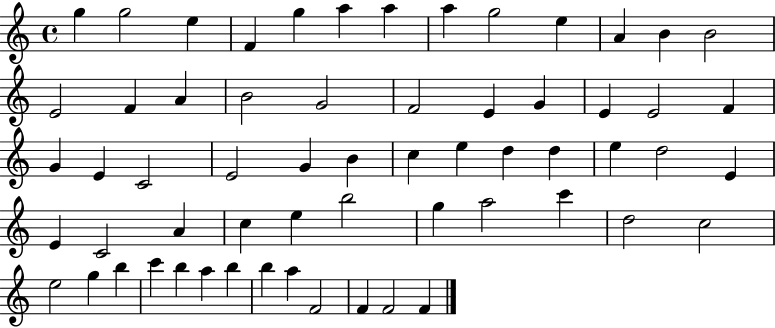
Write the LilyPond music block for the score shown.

{
  \clef treble
  \time 4/4
  \defaultTimeSignature
  \key c \major
  g''4 g''2 e''4 | f'4 g''4 a''4 a''4 | a''4 g''2 e''4 | a'4 b'4 b'2 | \break e'2 f'4 a'4 | b'2 g'2 | f'2 e'4 g'4 | e'4 e'2 f'4 | \break g'4 e'4 c'2 | e'2 g'4 b'4 | c''4 e''4 d''4 d''4 | e''4 d''2 e'4 | \break e'4 c'2 a'4 | c''4 e''4 b''2 | g''4 a''2 c'''4 | d''2 c''2 | \break e''2 g''4 b''4 | c'''4 b''4 a''4 b''4 | b''4 a''4 f'2 | f'4 f'2 f'4 | \break \bar "|."
}